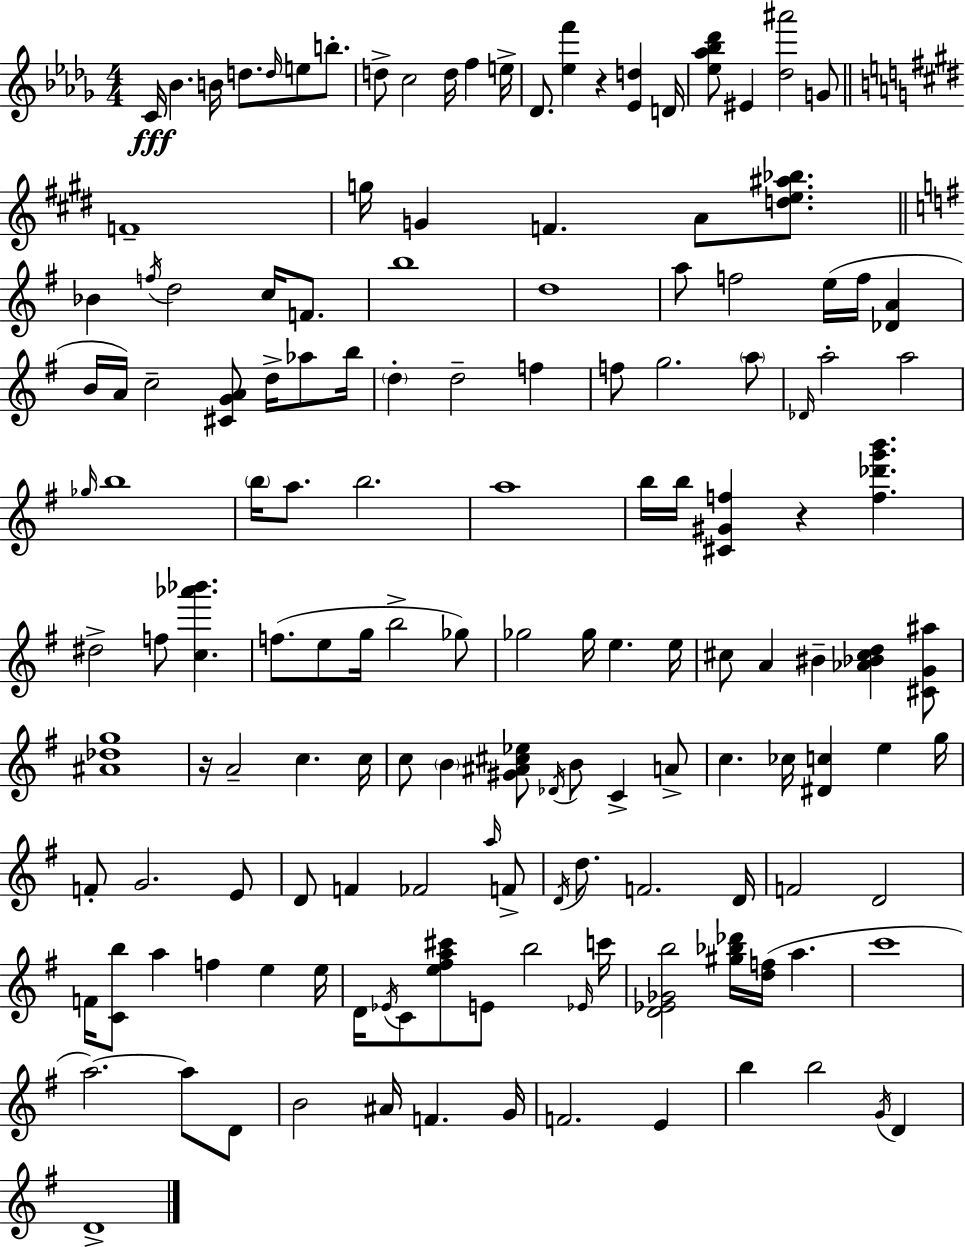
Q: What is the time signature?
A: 4/4